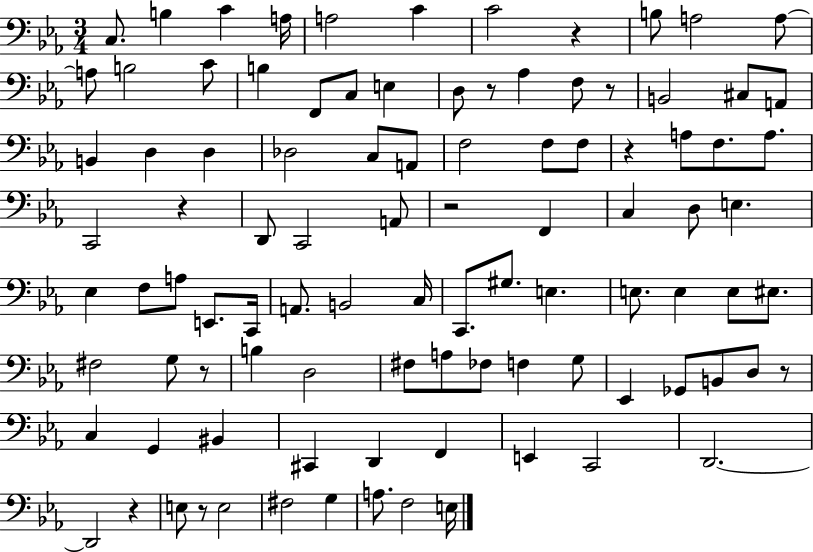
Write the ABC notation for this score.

X:1
T:
M:3/4
L:1/8
K:Eb clef=bass
C,3/2 =B,2 C2 =A,/2 | =A,4 C2 | C4 z2 | =B, =A,4 =A,- |
=A, =B,4 C | =B,2 F,, C, =E,2 | D, z A,2 F, z | =B,,4 ^C, =A,, |
=B,,2 D,2 D,2 | _D,4 C, =A,, | F,4 F, F, | z2 =A, F,3/2 =A,3/2 |
C,,4 z2 | D,, C,,4 =A,, | z4 F,,2 | C,2 D, =E,3 |
E,2 F, =A, =E,,3/2 C,,/2 | =A,,3/2 =B,,4 C,/2 | C,,3/2 ^G,3/2 =E,3 | =E,3/2 =E,2 =E, ^E,3/2 |
^F,4 G, z | =B,2 D,4 | ^F, =A, _F, =F,2 G, | E,,2 _G,, =B,, D, z |
C,2 G,,2 ^B,,2 | ^C,,2 D,,2 F,,2 | =E,,2 C,,4 | D,,6- |
D,,4 z2 | =E, z =E,4 | ^F,4 G,2 | =A,3/2 F,4 =E,/2 |]